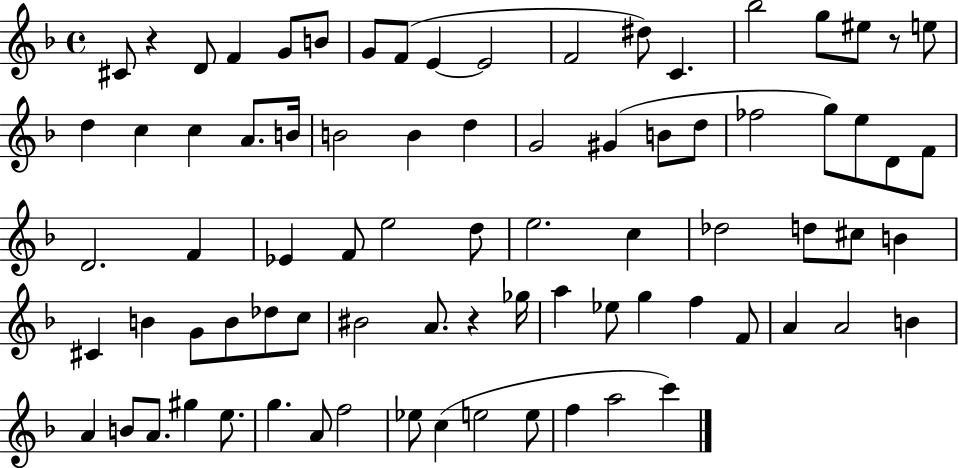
X:1
T:
M:C
L:1/8
K:F
^C z2 D F2 G =B | G (F E2- E4 | F4 ^d) C3 | b4 g ^e z =e |
d2 c2 c2 A3/2 =B/2 | =B4 =B2 d2 | G4 (^G2 =B d | _f4 g) e D =F |
D6 F2 | _E2 F =e4 d | e6 c2 | _d4 =d ^c =B2 |
^C2 =B2 G =B _d =c | ^B4 A3/2 z2 _g/2 | a2 _e g2 f2 F | A2 A4 =B2 |
A2 =B A3/2 ^g2 e3/2 | g3 A f4 | _e (c2 =e4 =e | f2 a4 c'2) |]